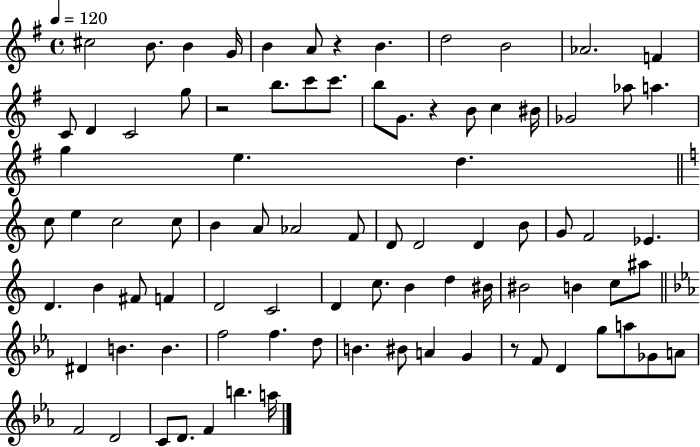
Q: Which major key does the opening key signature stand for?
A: G major